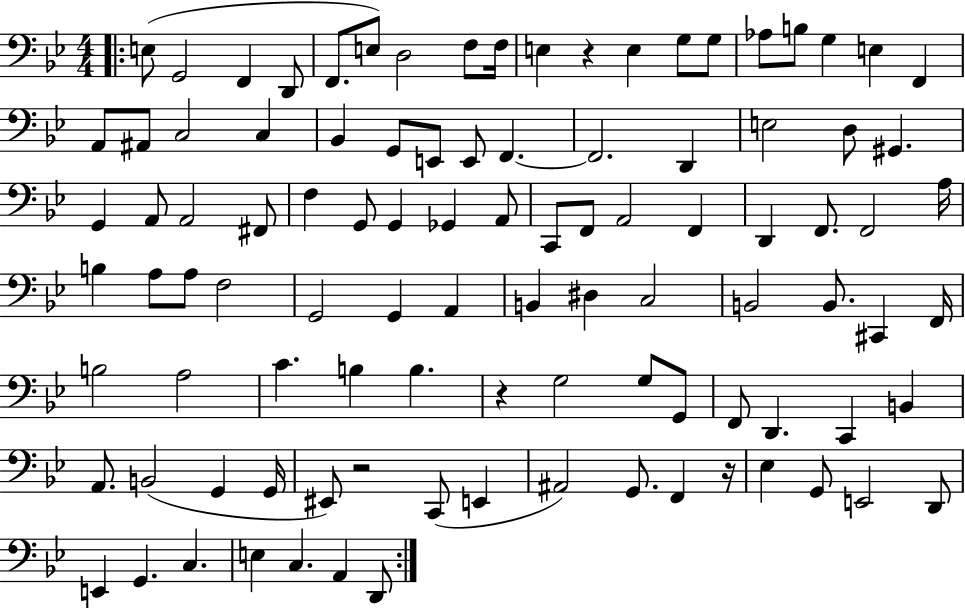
X:1
T:
M:4/4
L:1/8
K:Bb clef=bass
|: (=E, G,,4 F,,2 D,, | F,,3/2 =E,) D,4 F, F,/2 | =E,2 z2 =E,2 G, G, | _A, =B, G,2 =E,2 F,,2 |
A,, ^A,, C,4 C,2 | B,,2 G,, =E,, =E,, F,,3- | F,,6 D,,2 | =E,4 D, ^G,,3 |
G,,2 A,, A,,4 ^F,, | F,2 G,, G,,2 _G,,2 A,, | C,, F,, A,,4 F,,2 | D,,2 F,,3/2 F,,4 A,/2 |
=B,2 A, A, F,4 | G,,4 G,,2 A,,2 | =B,,2 ^D,2 C,4 | =B,,4 =B,,3/2 ^C,,2 F,,/2 |
=B,4 A,4 | C3 =B,2 =B,3 | z2 G,4 G, G,, | F,, D,,3 C,,2 =B,,2 |
A,,3/2 (=B,,4 G,,2 G,,/2 | ^E,,) z4 (C,, =E,,2 | ^A,,4) G,,3/2 F,,2 z/2 | E,2 G,, =E,,4 D,, |
=E,,2 G,,3 C,3 | =E,2 C,3 A,,2 D,, :|